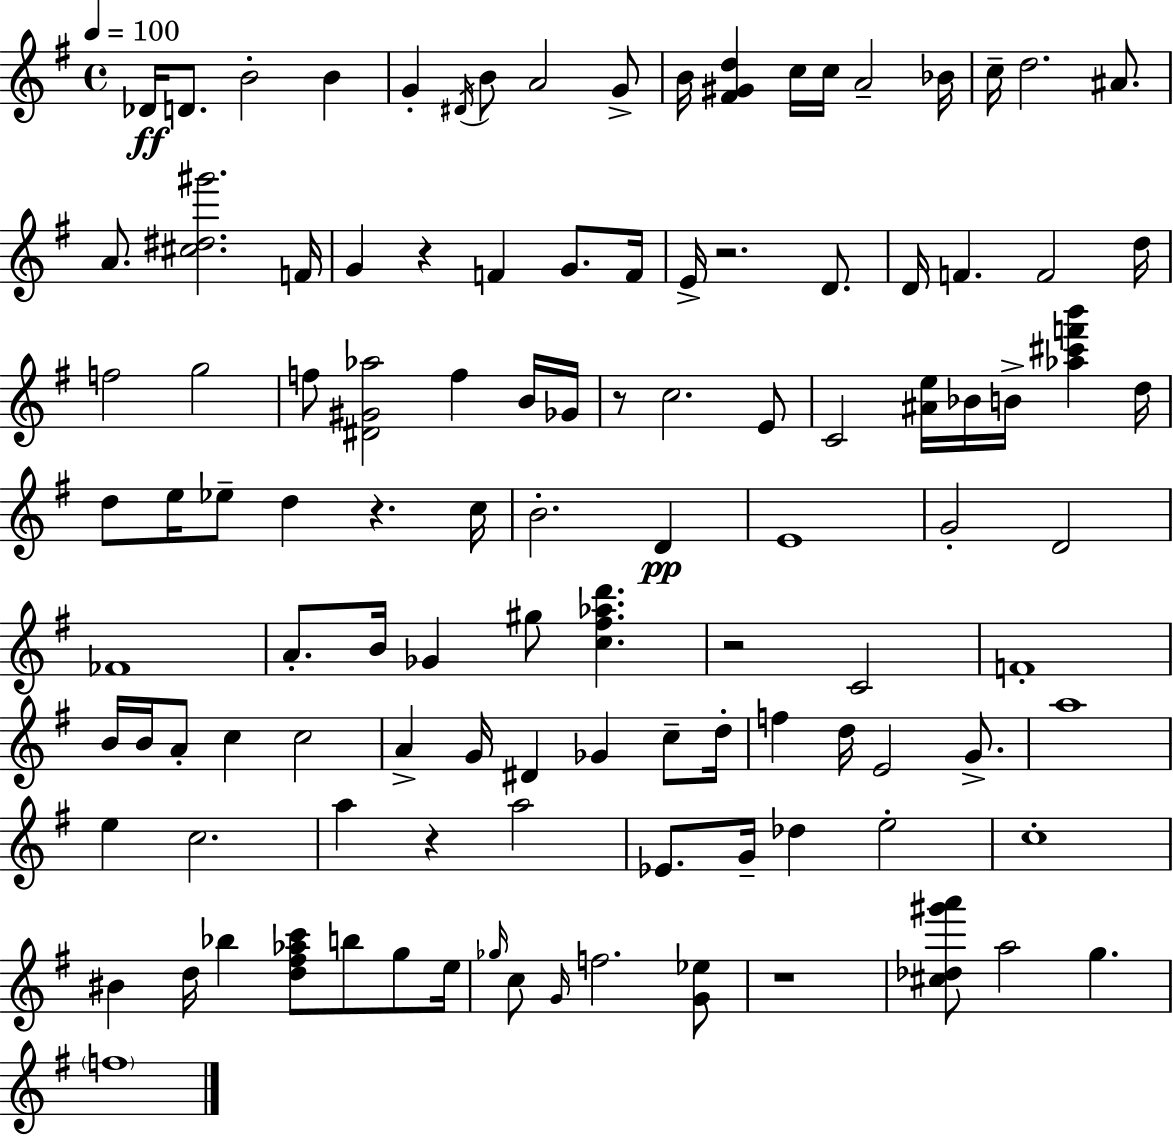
Db4/s D4/e. B4/h B4/q G4/q {D#4/s} B4/e A4/h G4/e B4/s [F#4,G#4,D5]/q C5/s C5/s A4/h Bb4/s C5/s D5/h. A#4/e. A4/e. [C#5,D#5,G#6]/h. F4/s G4/q R/q F4/q G4/e. F4/s E4/s R/h. D4/e. D4/s F4/q. F4/h D5/s F5/h G5/h F5/e [D#4,G#4,Ab5]/h F5/q B4/s Gb4/s R/e C5/h. E4/e C4/h [A#4,E5]/s Bb4/s B4/s [Ab5,C#6,F6,B6]/q D5/s D5/e E5/s Eb5/e D5/q R/q. C5/s B4/h. D4/q E4/w G4/h D4/h Fb4/w A4/e. B4/s Gb4/q G#5/e [C5,F#5,Ab5,D6]/q. R/h C4/h F4/w B4/s B4/s A4/e C5/q C5/h A4/q G4/s D#4/q Gb4/q C5/e D5/s F5/q D5/s E4/h G4/e. A5/w E5/q C5/h. A5/q R/q A5/h Eb4/e. G4/s Db5/q E5/h C5/w B#4/q D5/s Bb5/q [D5,F#5,Ab5,C6]/e B5/e G5/e E5/s {Gb5/s} C5/e {G4/s} F5/h. [G4,Eb5]/e R/w [C#5,Db5,G#6,A6]/e A5/h G5/q. F5/w